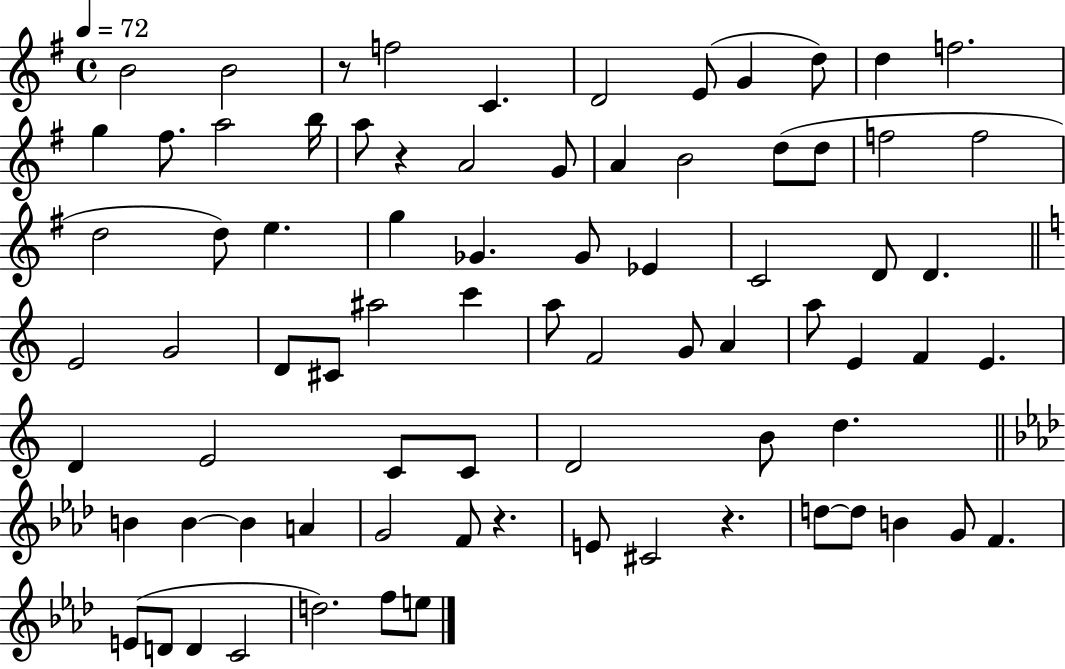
{
  \clef treble
  \time 4/4
  \defaultTimeSignature
  \key g \major
  \tempo 4 = 72
  b'2 b'2 | r8 f''2 c'4. | d'2 e'8( g'4 d''8) | d''4 f''2. | \break g''4 fis''8. a''2 b''16 | a''8 r4 a'2 g'8 | a'4 b'2 d''8( d''8 | f''2 f''2 | \break d''2 d''8) e''4. | g''4 ges'4. ges'8 ees'4 | c'2 d'8 d'4. | \bar "||" \break \key a \minor e'2 g'2 | d'8 cis'8 ais''2 c'''4 | a''8 f'2 g'8 a'4 | a''8 e'4 f'4 e'4. | \break d'4 e'2 c'8 c'8 | d'2 b'8 d''4. | \bar "||" \break \key f \minor b'4 b'4~ b'4 a'4 | g'2 f'8 r4. | e'8 cis'2 r4. | d''8~ d''8 b'4 g'8 f'4. | \break e'8( d'8 d'4 c'2 | d''2.) f''8 e''8 | \bar "|."
}